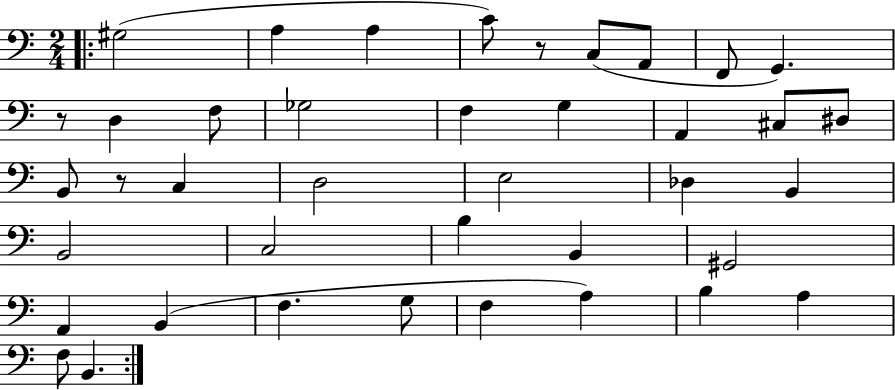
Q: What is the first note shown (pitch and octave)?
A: G#3